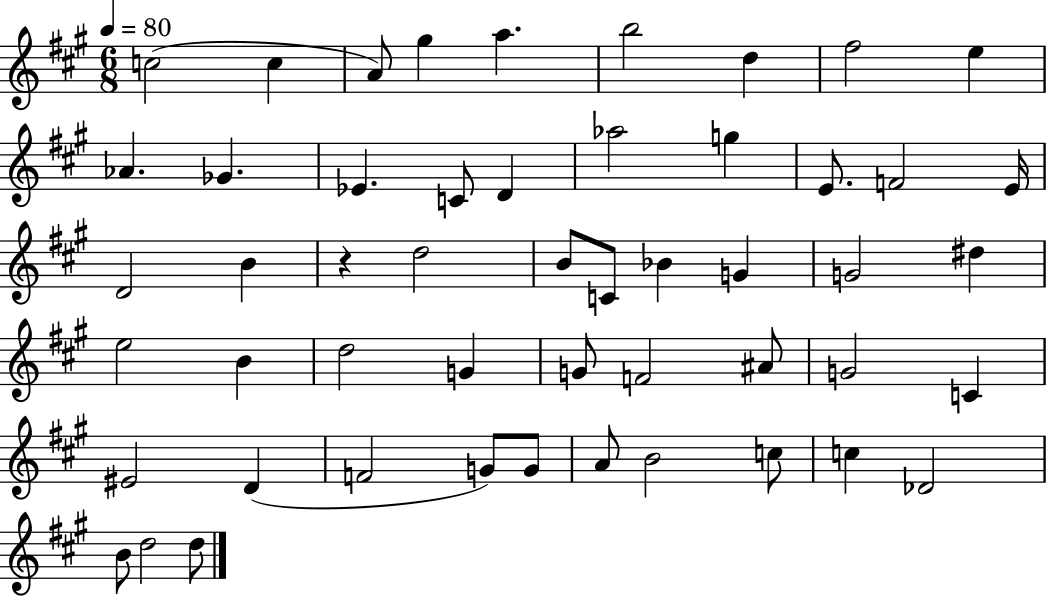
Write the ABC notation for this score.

X:1
T:
M:6/8
L:1/8
Q:1/4=80
K:A
(=c4 =c2 | A) g2 a3 | b4 d2 | f4 e2 |
_A3 _G3 | _E3 =C D2 | _a4 =g2 | E3/2 =F4 E/2 |
D4 B2 | z2 d4 | B =C _B2 =G2 | =G4 ^d2 |
e4 B2 | d4 =G2 | =G =F4 ^A | =G4 =C2 |
^E4 (D2 | =F4 =G) =G | A B4 =c | =c2 _D4 |
B d4 d |]